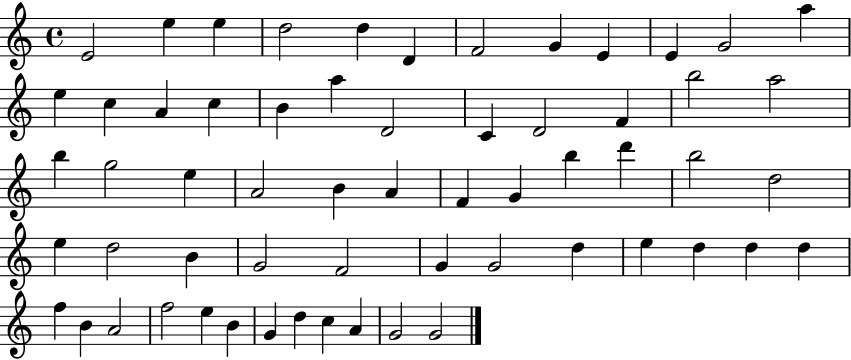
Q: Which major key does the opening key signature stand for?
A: C major